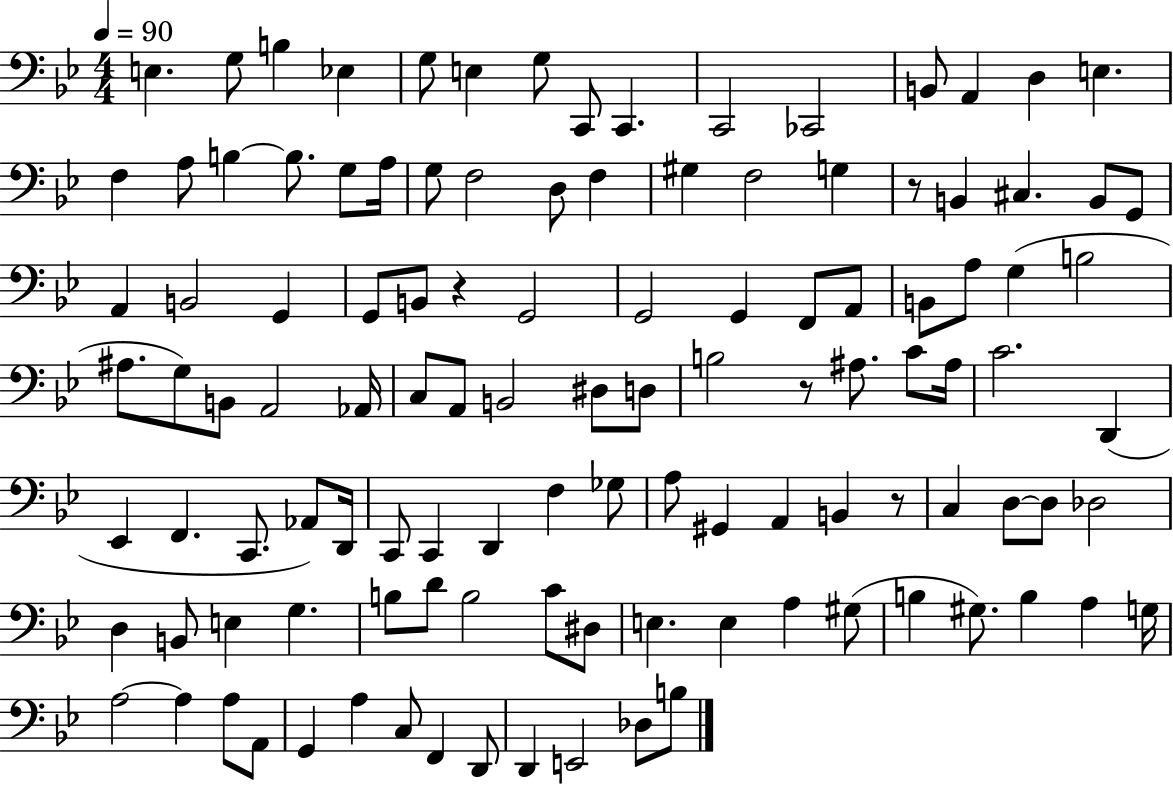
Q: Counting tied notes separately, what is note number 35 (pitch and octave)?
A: G2